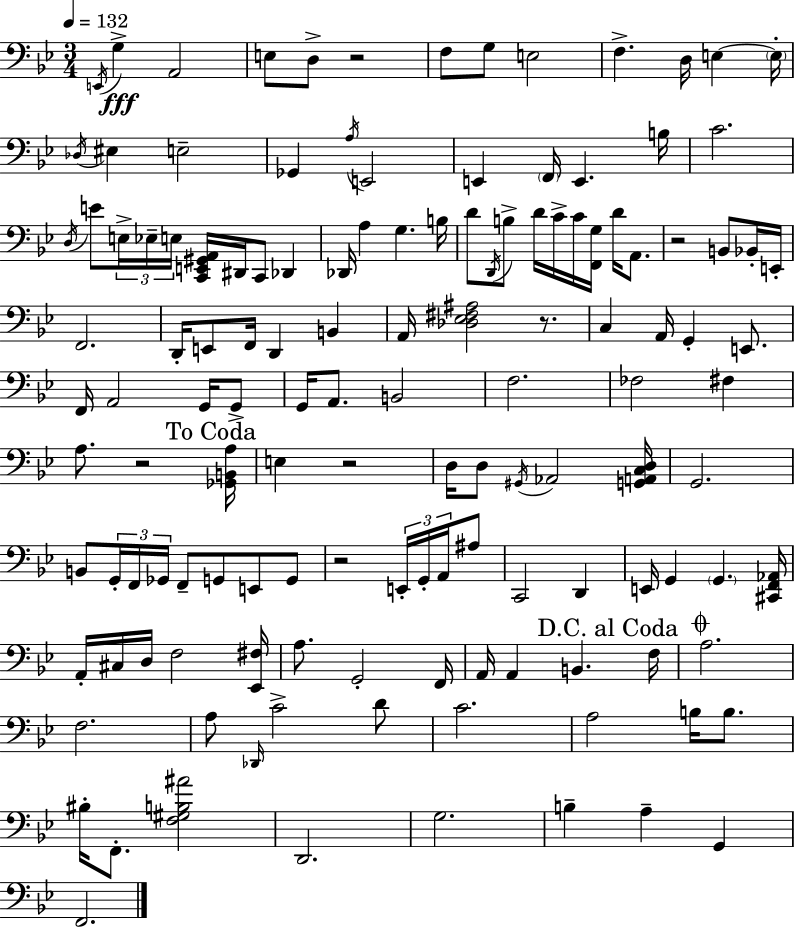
{E2/s} G3/q A2/h E3/e D3/e R/h F3/e G3/e E3/h F3/q. D3/s E3/q E3/s {Db3/s} E#3/q E3/h Gb2/q {A3/s} E2/h E2/q F2/s E2/q. B3/s C4/h. {D3/s} E4/e 3(E3/s Eb3/s E3/s) [C2,E2,G#2,A2]/s D#2/s C2/e Db2/q Db2/s A3/q G3/q. B3/s D4/e {D2/s} B3/e D4/s C4/s C4/s [F2,G3]/s D4/s A2/e. R/h B2/e Bb2/s E2/s F2/h. D2/s E2/e F2/s D2/q B2/q A2/s [Db3,Eb3,F#3,A#3]/h R/e. C3/q A2/s G2/q E2/e. F2/s A2/h G2/s G2/e G2/s A2/e. B2/h F3/h. Fb3/h F#3/q A3/e. R/h [Gb2,B2,A3]/s E3/q R/h D3/s D3/e {G#2/s} Ab2/h [G2,A2,C3,D3]/s G2/h. B2/e 3(G2/s F2/s Gb2/s) F2/e G2/e E2/e G2/e R/h 3(E2/s G2/s A2/s) A#3/e C2/h D2/q E2/s G2/q G2/q. [C#2,F2,Ab2]/s A2/s C#3/s D3/s F3/h [Eb2,F#3]/s A3/e. G2/h F2/s A2/s A2/q B2/q. F3/s A3/h. F3/h. A3/e {Db2/s} C4/h D4/e C4/h. A3/h B3/s B3/e. B#3/s F2/e. [F3,G#3,B3,A#4]/h D2/h. G3/h. B3/q A3/q G2/q F2/h.